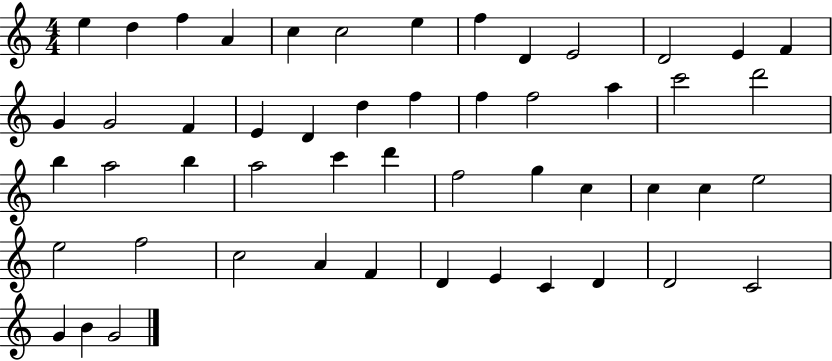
{
  \clef treble
  \numericTimeSignature
  \time 4/4
  \key c \major
  e''4 d''4 f''4 a'4 | c''4 c''2 e''4 | f''4 d'4 e'2 | d'2 e'4 f'4 | \break g'4 g'2 f'4 | e'4 d'4 d''4 f''4 | f''4 f''2 a''4 | c'''2 d'''2 | \break b''4 a''2 b''4 | a''2 c'''4 d'''4 | f''2 g''4 c''4 | c''4 c''4 e''2 | \break e''2 f''2 | c''2 a'4 f'4 | d'4 e'4 c'4 d'4 | d'2 c'2 | \break g'4 b'4 g'2 | \bar "|."
}